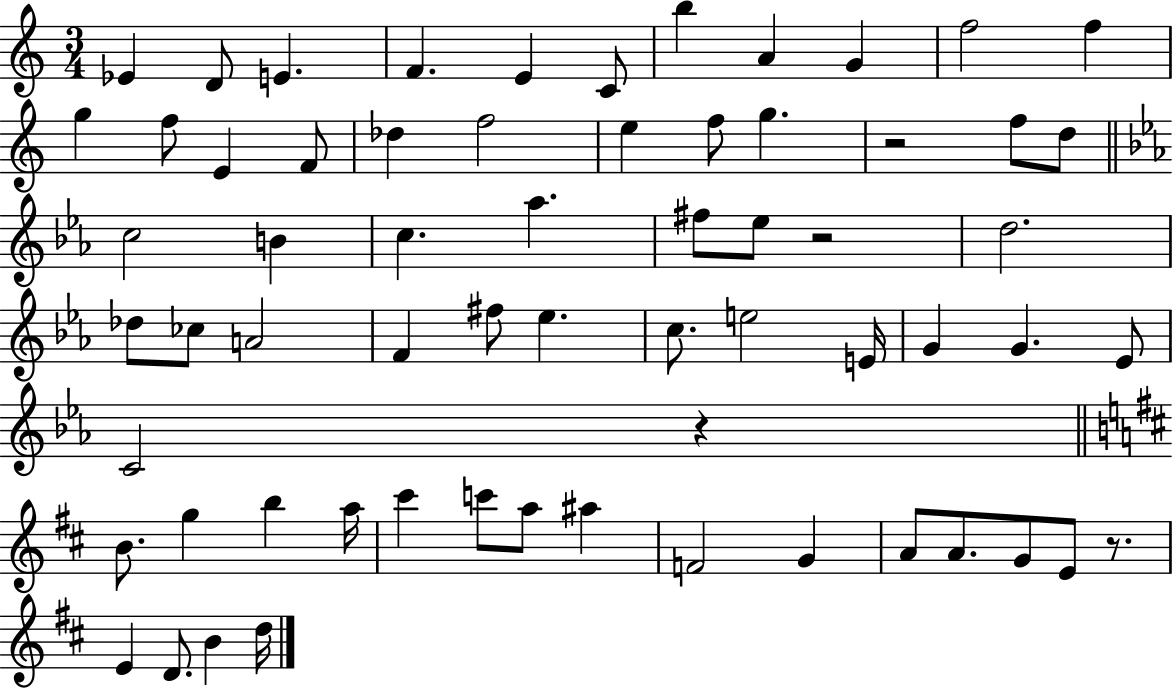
Eb4/q D4/e E4/q. F4/q. E4/q C4/e B5/q A4/q G4/q F5/h F5/q G5/q F5/e E4/q F4/e Db5/q F5/h E5/q F5/e G5/q. R/h F5/e D5/e C5/h B4/q C5/q. Ab5/q. F#5/e Eb5/e R/h D5/h. Db5/e Cb5/e A4/h F4/q F#5/e Eb5/q. C5/e. E5/h E4/s G4/q G4/q. Eb4/e C4/h R/q B4/e. G5/q B5/q A5/s C#6/q C6/e A5/e A#5/q F4/h G4/q A4/e A4/e. G4/e E4/e R/e. E4/q D4/e. B4/q D5/s